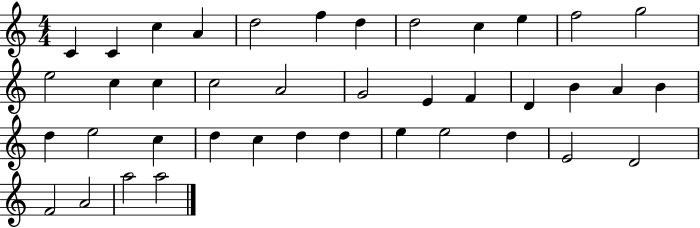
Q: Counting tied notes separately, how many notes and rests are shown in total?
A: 40